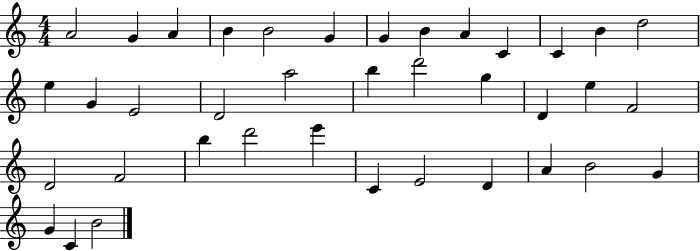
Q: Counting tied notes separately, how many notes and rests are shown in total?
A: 38